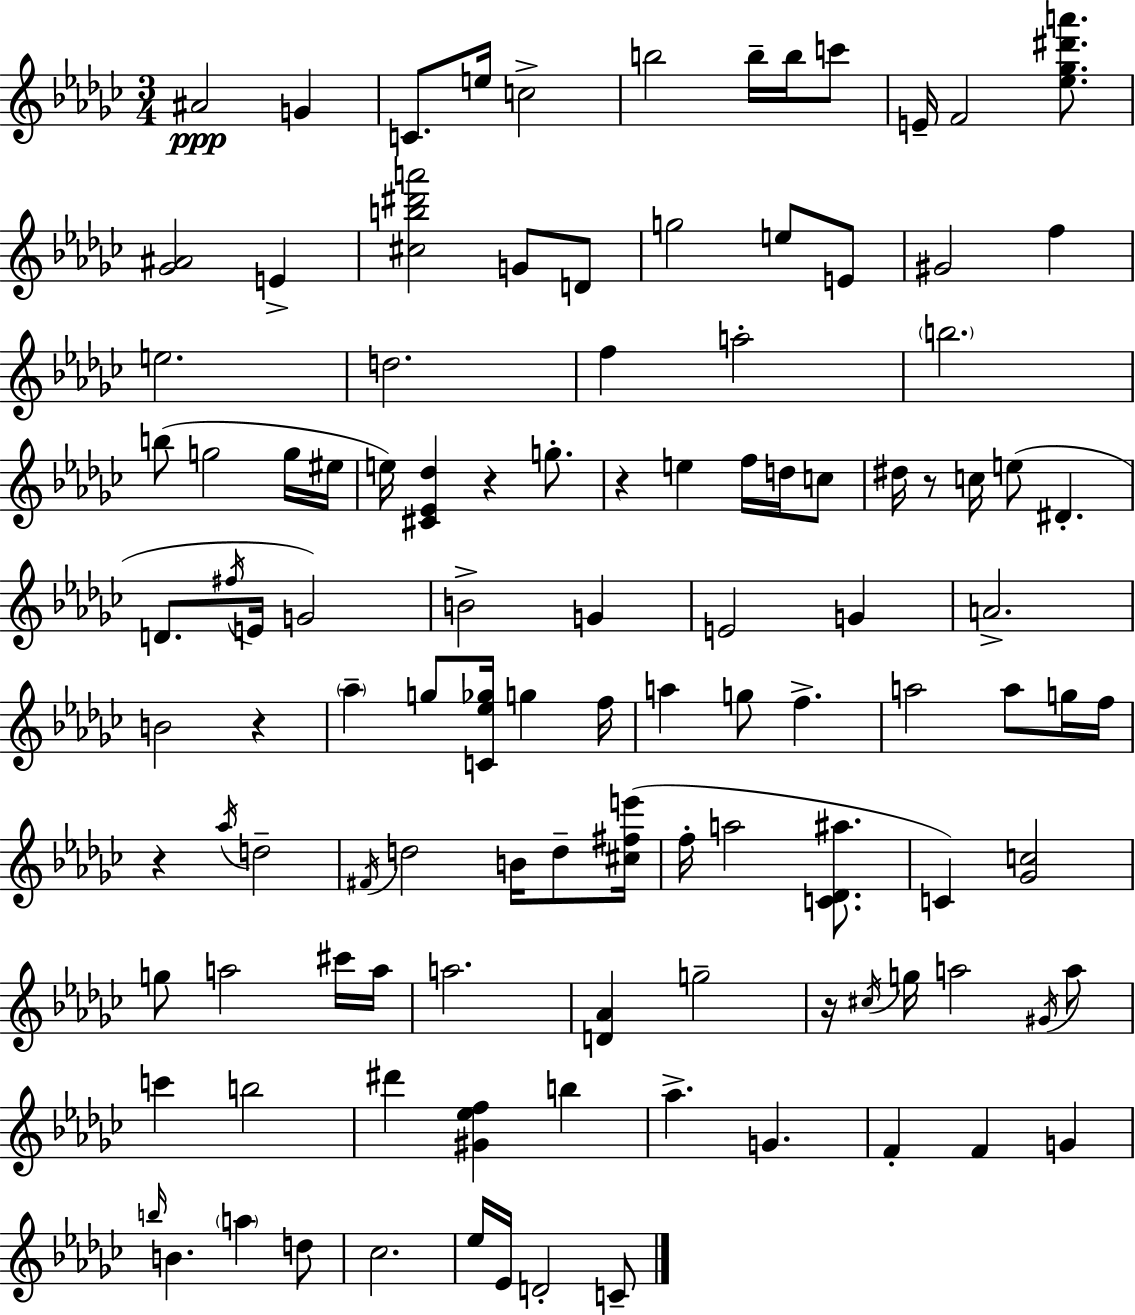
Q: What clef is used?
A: treble